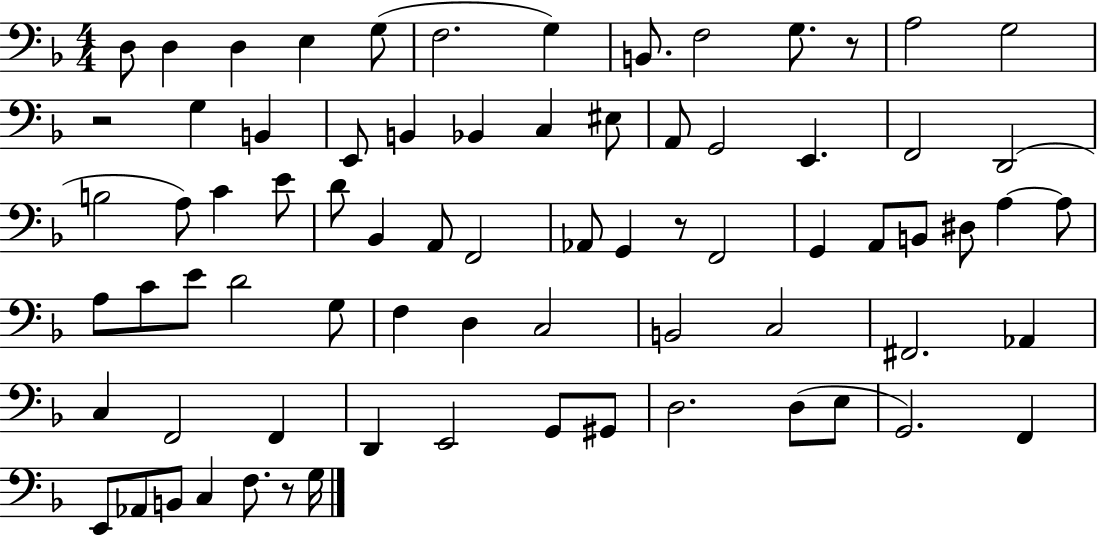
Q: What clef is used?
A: bass